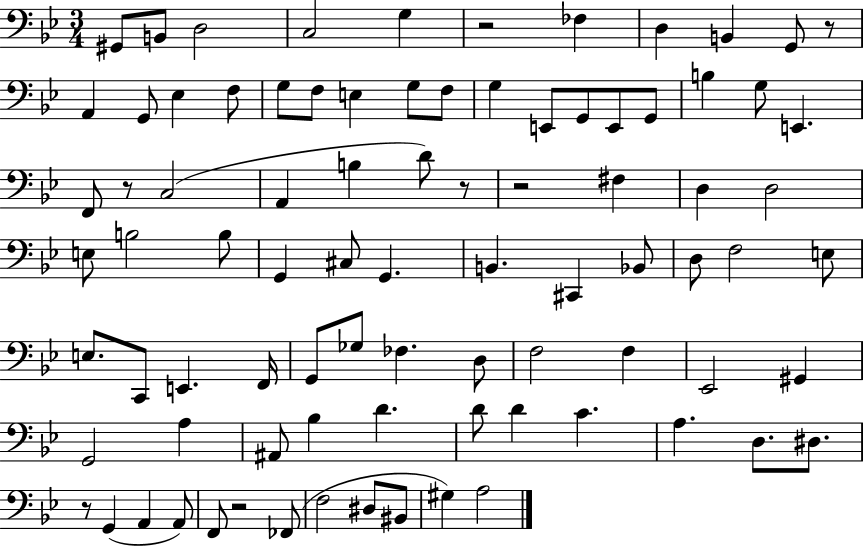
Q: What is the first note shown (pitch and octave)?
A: G#2